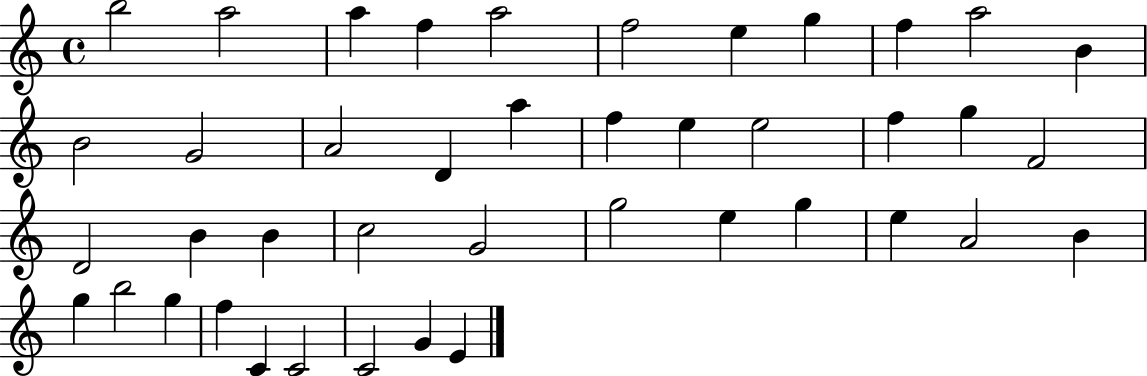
X:1
T:
M:C
L:1/8
K:C
b4 a4 | a2 f2 a4 | f4 e2 g2 | f2 a4 B2 |
B4 G4 | A4 D2 a2 | f2 e2 e4 | f2 g2 F4 |
D4 B2 B2 | c4 G4 | g4 e2 g2 | e2 A4 B2 |
g2 b4 g2 | f2 C2 C4 | C4 G2 E2 |]